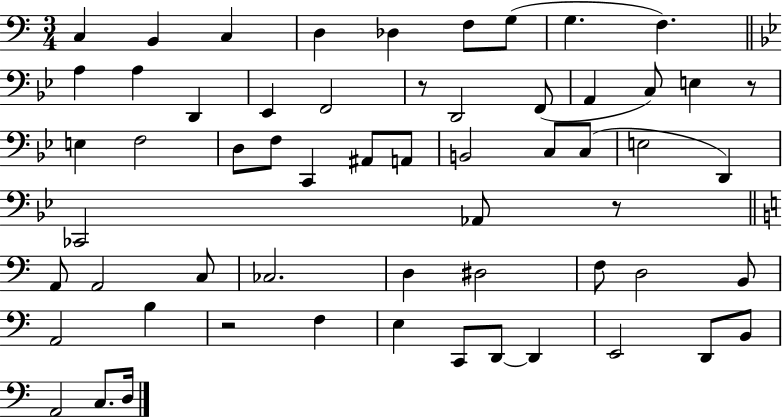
C3/q B2/q C3/q D3/q Db3/q F3/e G3/e G3/q. F3/q. A3/q A3/q D2/q Eb2/q F2/h R/e D2/h F2/e A2/q C3/e E3/q R/e E3/q F3/h D3/e F3/e C2/q A#2/e A2/e B2/h C3/e C3/e E3/h D2/q Cb2/h Ab2/e R/e A2/e A2/h C3/e Cb3/h. D3/q D#3/h F3/e D3/h B2/e A2/h B3/q R/h F3/q E3/q C2/e D2/e D2/q E2/h D2/e B2/e A2/h C3/e. D3/s